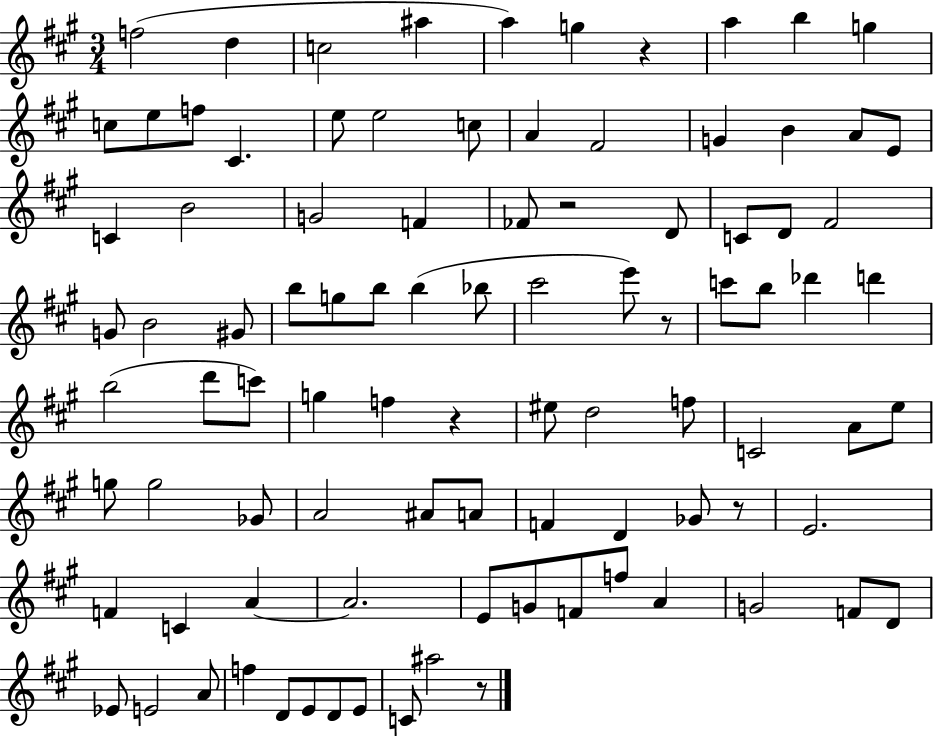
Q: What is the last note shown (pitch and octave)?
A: A#5